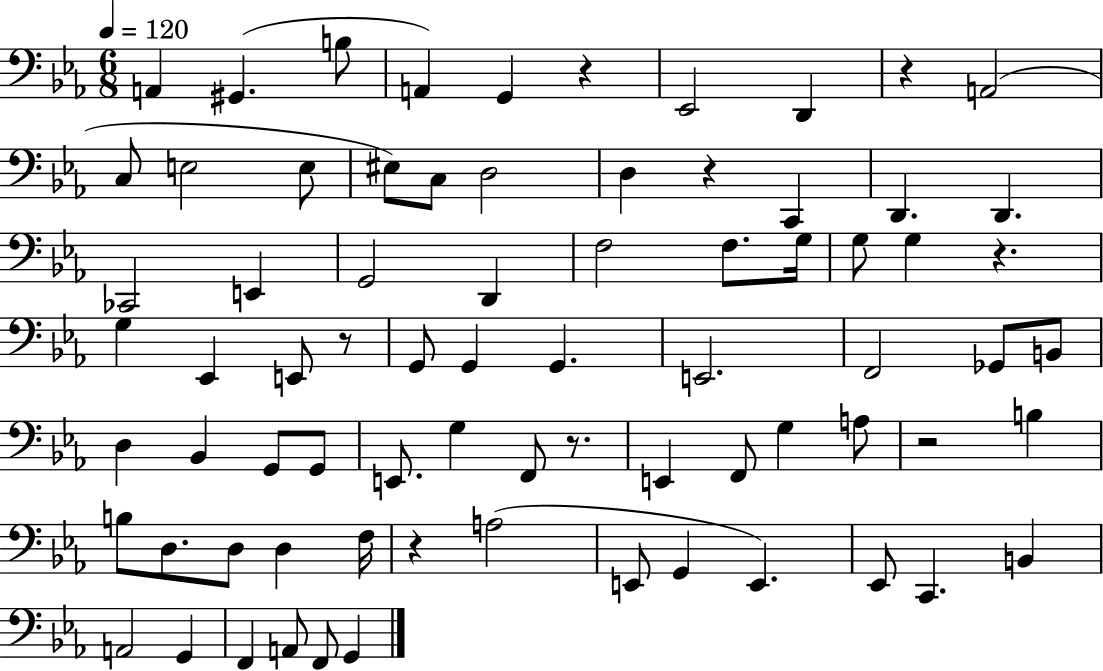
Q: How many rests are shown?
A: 8